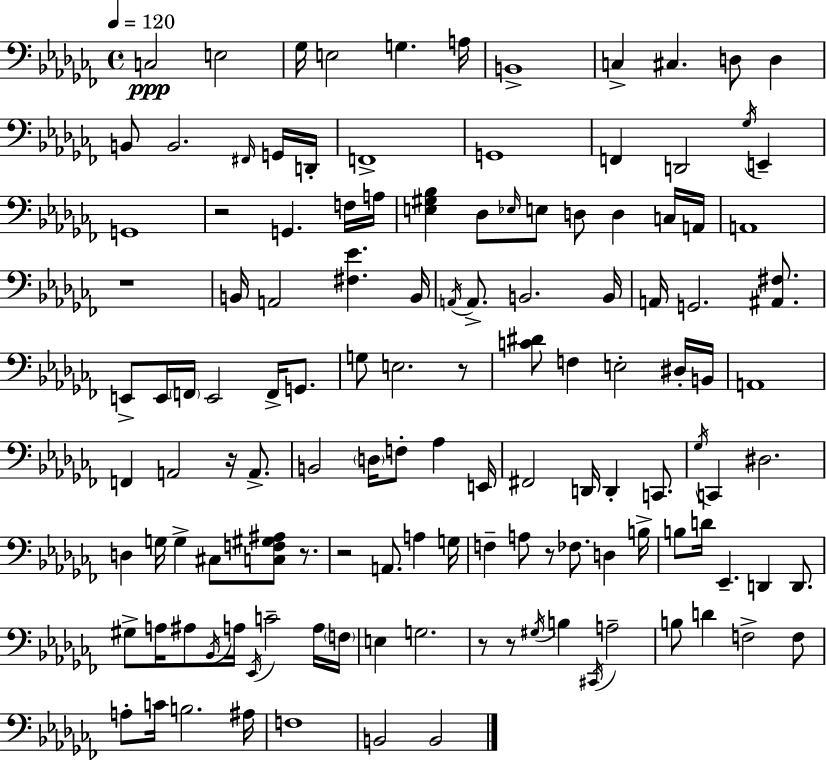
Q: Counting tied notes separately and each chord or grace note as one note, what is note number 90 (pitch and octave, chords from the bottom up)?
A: D4